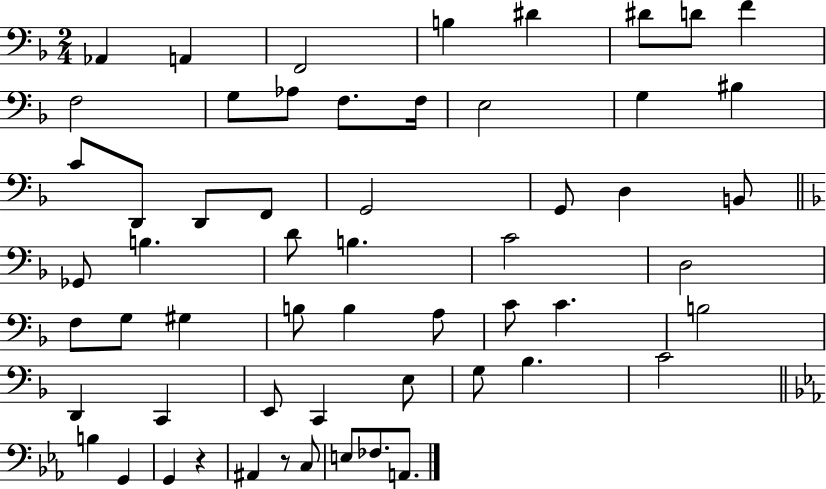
Ab2/q A2/q F2/h B3/q D#4/q D#4/e D4/e F4/q F3/h G3/e Ab3/e F3/e. F3/s E3/h G3/q B#3/q C4/e D2/e D2/e F2/e G2/h G2/e D3/q B2/e Gb2/e B3/q. D4/e B3/q. C4/h D3/h F3/e G3/e G#3/q B3/e B3/q A3/e C4/e C4/q. B3/h D2/q C2/q E2/e C2/q E3/e G3/e Bb3/q. C4/h B3/q G2/q G2/q R/q A#2/q R/e C3/e E3/e Fb3/e. A2/e.